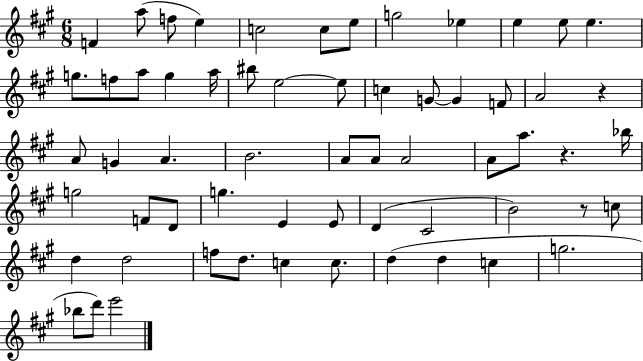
{
  \clef treble
  \numericTimeSignature
  \time 6/8
  \key a \major
  f'4 a''8( f''8 e''4) | c''2 c''8 e''8 | g''2 ees''4 | e''4 e''8 e''4. | \break g''8. f''8 a''8 g''4 a''16 | bis''8 e''2~ e''8 | c''4 g'8~ g'4 f'8 | a'2 r4 | \break a'8 g'4 a'4. | b'2. | a'8 a'8 a'2 | a'8 a''8. r4. bes''16 | \break g''2 f'8 d'8 | g''4. e'4 e'8 | d'4( cis'2 | b'2) r8 c''8 | \break d''4 d''2 | f''8 d''8. c''4 c''8. | d''4( d''4 c''4 | g''2. | \break bes''8 d'''8) e'''2 | \bar "|."
}